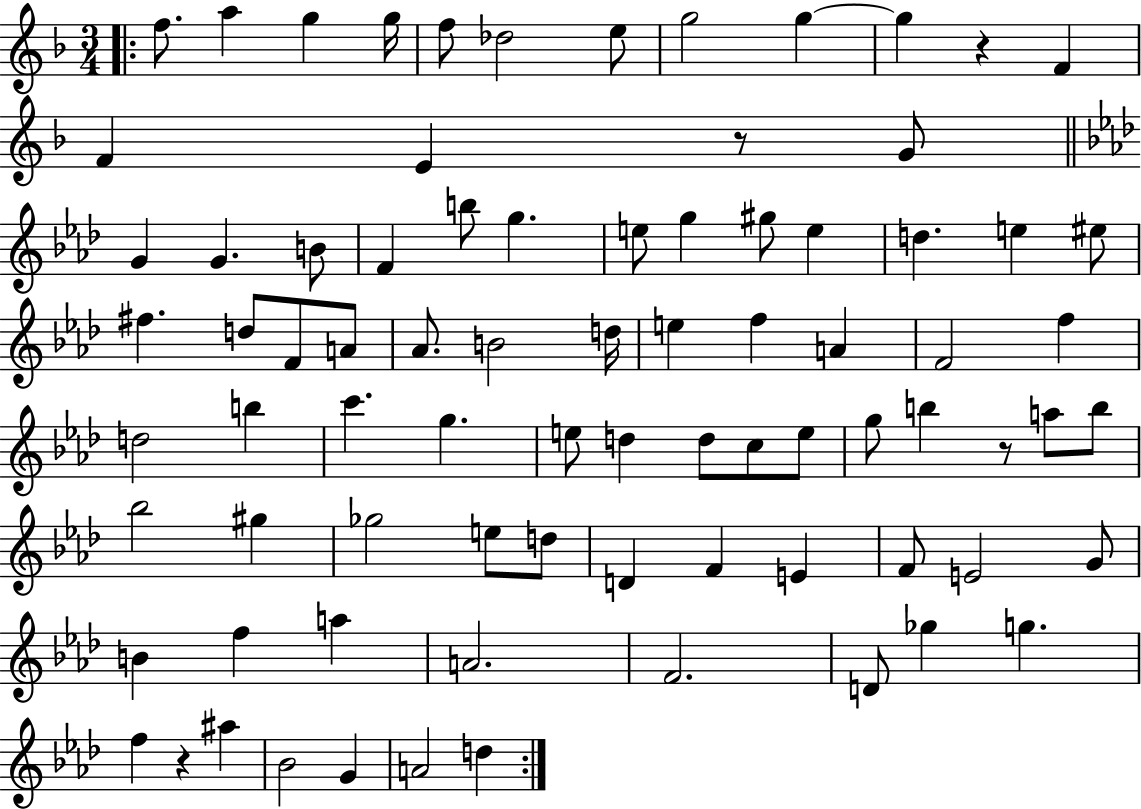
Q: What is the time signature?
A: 3/4